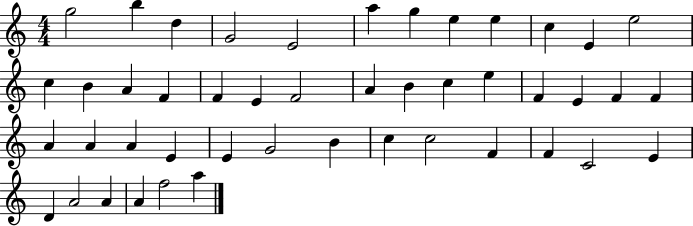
{
  \clef treble
  \numericTimeSignature
  \time 4/4
  \key c \major
  g''2 b''4 d''4 | g'2 e'2 | a''4 g''4 e''4 e''4 | c''4 e'4 e''2 | \break c''4 b'4 a'4 f'4 | f'4 e'4 f'2 | a'4 b'4 c''4 e''4 | f'4 e'4 f'4 f'4 | \break a'4 a'4 a'4 e'4 | e'4 g'2 b'4 | c''4 c''2 f'4 | f'4 c'2 e'4 | \break d'4 a'2 a'4 | a'4 f''2 a''4 | \bar "|."
}